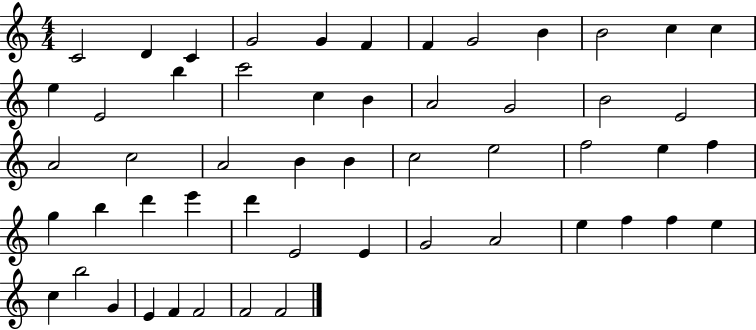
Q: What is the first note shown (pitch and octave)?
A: C4